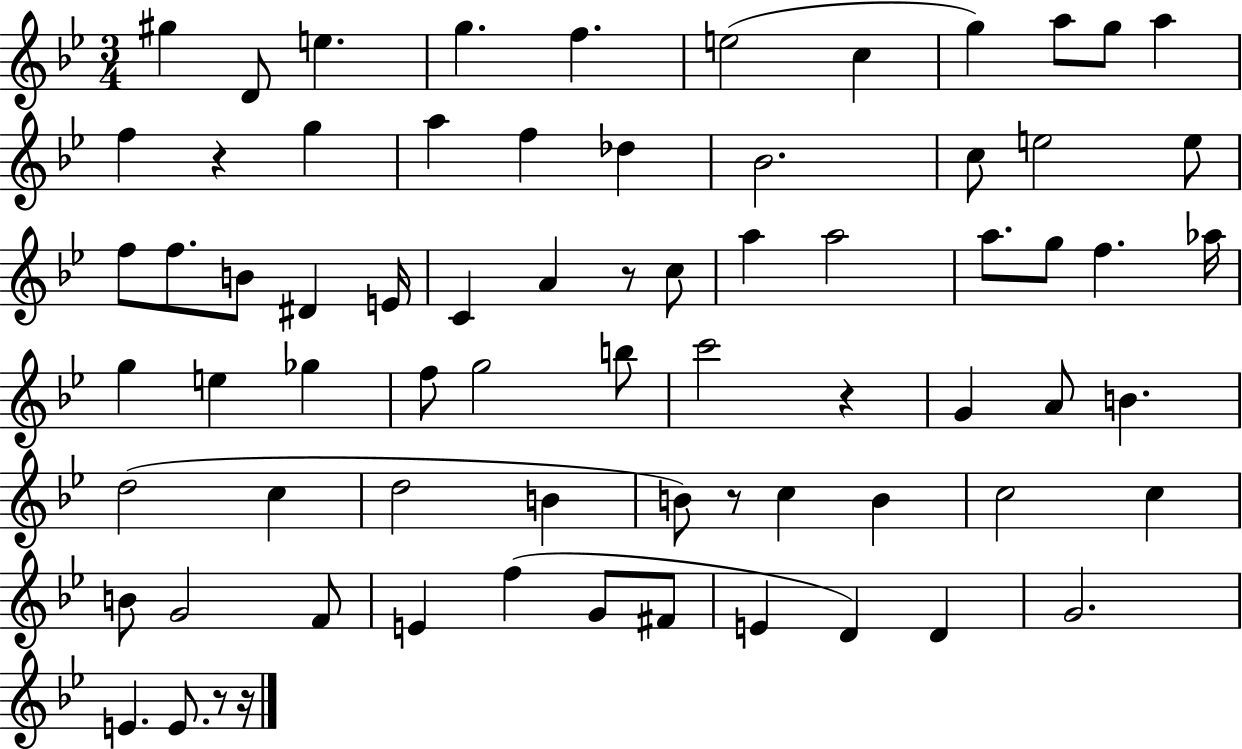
G#5/q D4/e E5/q. G5/q. F5/q. E5/h C5/q G5/q A5/e G5/e A5/q F5/q R/q G5/q A5/q F5/q Db5/q Bb4/h. C5/e E5/h E5/e F5/e F5/e. B4/e D#4/q E4/s C4/q A4/q R/e C5/e A5/q A5/h A5/e. G5/e F5/q. Ab5/s G5/q E5/q Gb5/q F5/e G5/h B5/e C6/h R/q G4/q A4/e B4/q. D5/h C5/q D5/h B4/q B4/e R/e C5/q B4/q C5/h C5/q B4/e G4/h F4/e E4/q F5/q G4/e F#4/e E4/q D4/q D4/q G4/h. E4/q. E4/e. R/e R/s